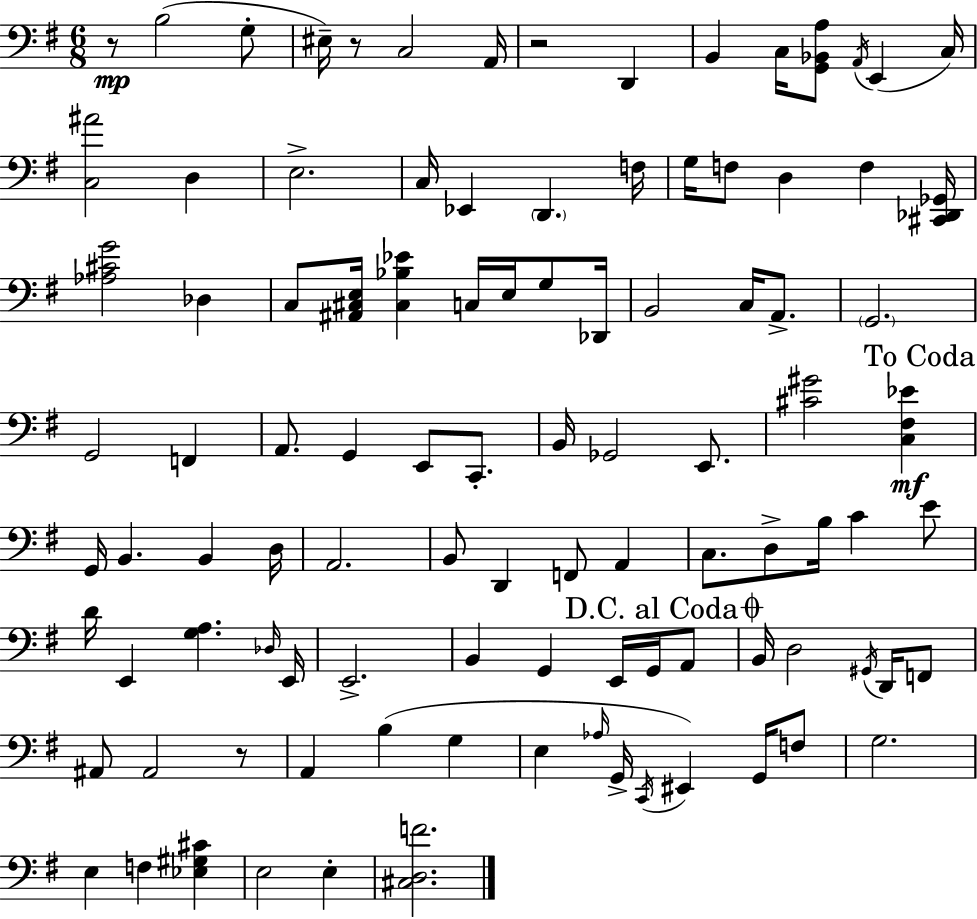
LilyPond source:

{
  \clef bass
  \numericTimeSignature
  \time 6/8
  \key g \major
  r8\mp b2( g8-. | eis16--) r8 c2 a,16 | r2 d,4 | b,4 c16 <g, bes, a>8 \acciaccatura { a,16 }( e,4 c16) | \break <c ais'>2 d4 | e2.-> | c16 ees,4 \parenthesize d,4. f16 | g16 f8 d4 f4 <cis, des, ges,>16 | \break <aes cis' g'>2 des4 | c8 <ais, cis e>16 <cis bes ees'>4 c16 e16 g8 des,16 | b,2 c16 a,8.-> | \parenthesize g,2. | \break g,2 f,4 | a,8. g,4 e,8 c,8.-. | b,16 ges,2 e,8. | <cis' gis'>2 <c fis ees'>4\mf | \break \once \override Score.RehearsalMark.break-visibility = #begin-of-line-invisible \once \override Score.RehearsalMark.self-alignment-X = #RIGHT \mark "To Coda" g,16 b,4. b,4 d16 | a,2. | b,8 d,4 f,8 a,4 | c8. d8-> b16 c'4 e'8 | \break d'16 e,4 <g a>4. \grace { des16 } e,16 | e,2.-> | b,4 g,4 e,16 g,16 a,8 | \once \override Score.RehearsalMark.break-visibility = #begin-of-line-invisible \once \override Score.RehearsalMark.self-alignment-X = #RIGHT \mark "D.C. al Coda" <>^\markup { \musicglyph "scripts.coda" } b,16 d2 \acciaccatura { gis,16 } d,16 f,8 | \break ais,8 ais,2 r8 | a,4 b4( g4 | e4 \grace { aes16 } g,16-> \acciaccatura { c,16 }) eis,4 g,16 f8 | g2. | \break e4 f4 <ees gis cis'>4 | e2 e4-. | <cis d f'>2. | \bar "|."
}